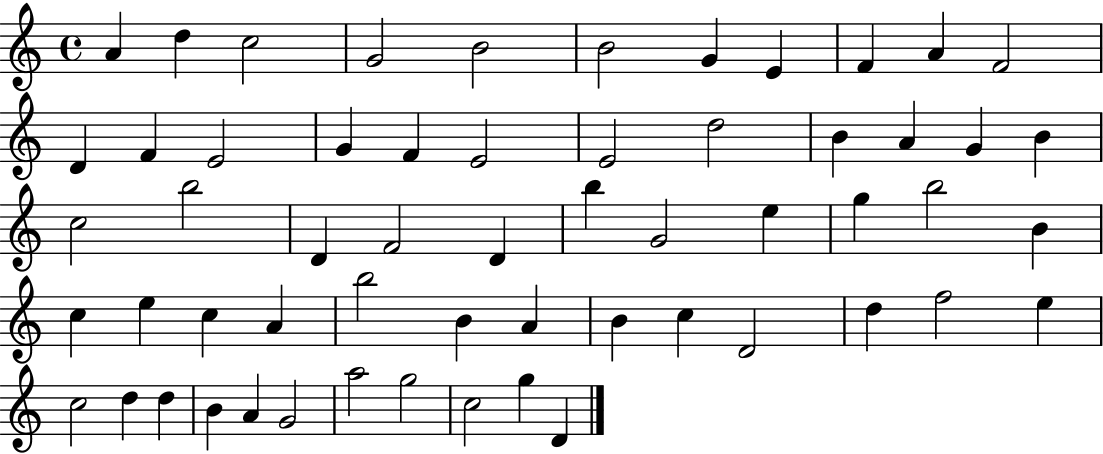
A4/q D5/q C5/h G4/h B4/h B4/h G4/q E4/q F4/q A4/q F4/h D4/q F4/q E4/h G4/q F4/q E4/h E4/h D5/h B4/q A4/q G4/q B4/q C5/h B5/h D4/q F4/h D4/q B5/q G4/h E5/q G5/q B5/h B4/q C5/q E5/q C5/q A4/q B5/h B4/q A4/q B4/q C5/q D4/h D5/q F5/h E5/q C5/h D5/q D5/q B4/q A4/q G4/h A5/h G5/h C5/h G5/q D4/q